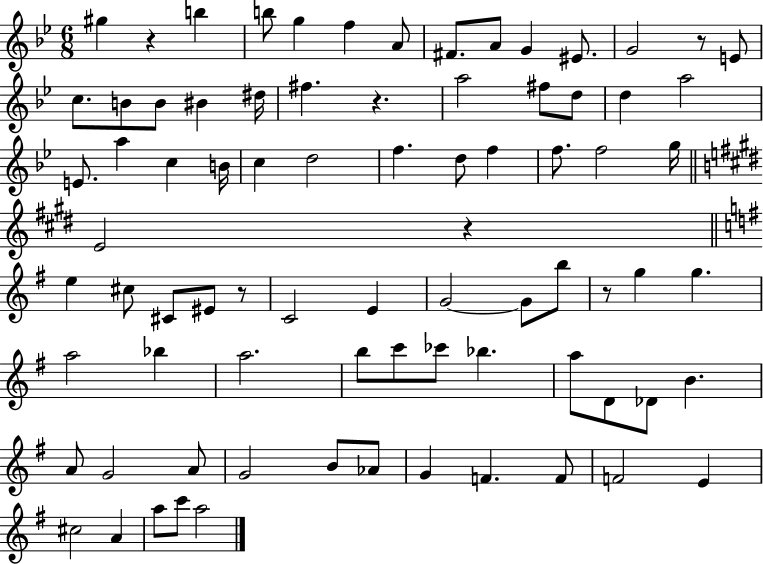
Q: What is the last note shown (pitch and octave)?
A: A5